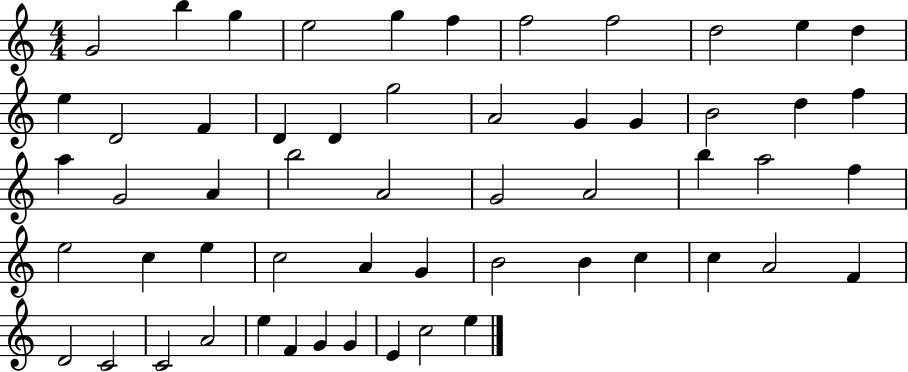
G4/h B5/q G5/q E5/h G5/q F5/q F5/h F5/h D5/h E5/q D5/q E5/q D4/h F4/q D4/q D4/q G5/h A4/h G4/q G4/q B4/h D5/q F5/q A5/q G4/h A4/q B5/h A4/h G4/h A4/h B5/q A5/h F5/q E5/h C5/q E5/q C5/h A4/q G4/q B4/h B4/q C5/q C5/q A4/h F4/q D4/h C4/h C4/h A4/h E5/q F4/q G4/q G4/q E4/q C5/h E5/q